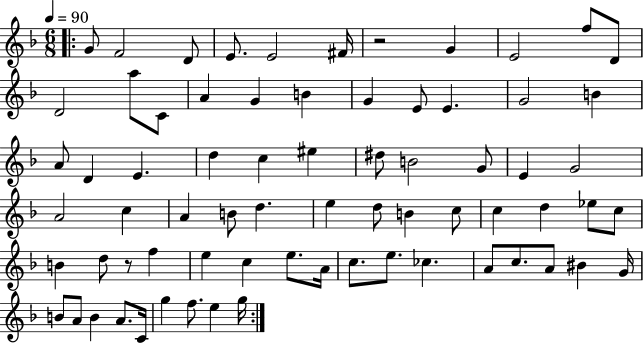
{
  \clef treble
  \numericTimeSignature
  \time 6/8
  \key f \major
  \tempo 4 = 90
  \repeat volta 2 { \bar ".|:" g'8 f'2 d'8 | e'8. e'2 fis'16 | r2 g'4 | e'2 f''8 d'8 | \break d'2 a''8 c'8 | a'4 g'4 b'4 | g'4 e'8 e'4. | g'2 b'4 | \break a'8 d'4 e'4. | d''4 c''4 eis''4 | dis''8 b'2 g'8 | e'4 g'2 | \break a'2 c''4 | a'4 b'8 d''4. | e''4 d''8 b'4 c''8 | c''4 d''4 ees''8 c''8 | \break b'4 d''8 r8 f''4 | e''4 c''4 e''8. a'16 | c''8. e''8. ces''4. | a'8 c''8. a'8 bis'4 g'16 | \break b'8 a'8 b'4 a'8. c'16 | g''4 f''8. e''4 g''16 | }
}